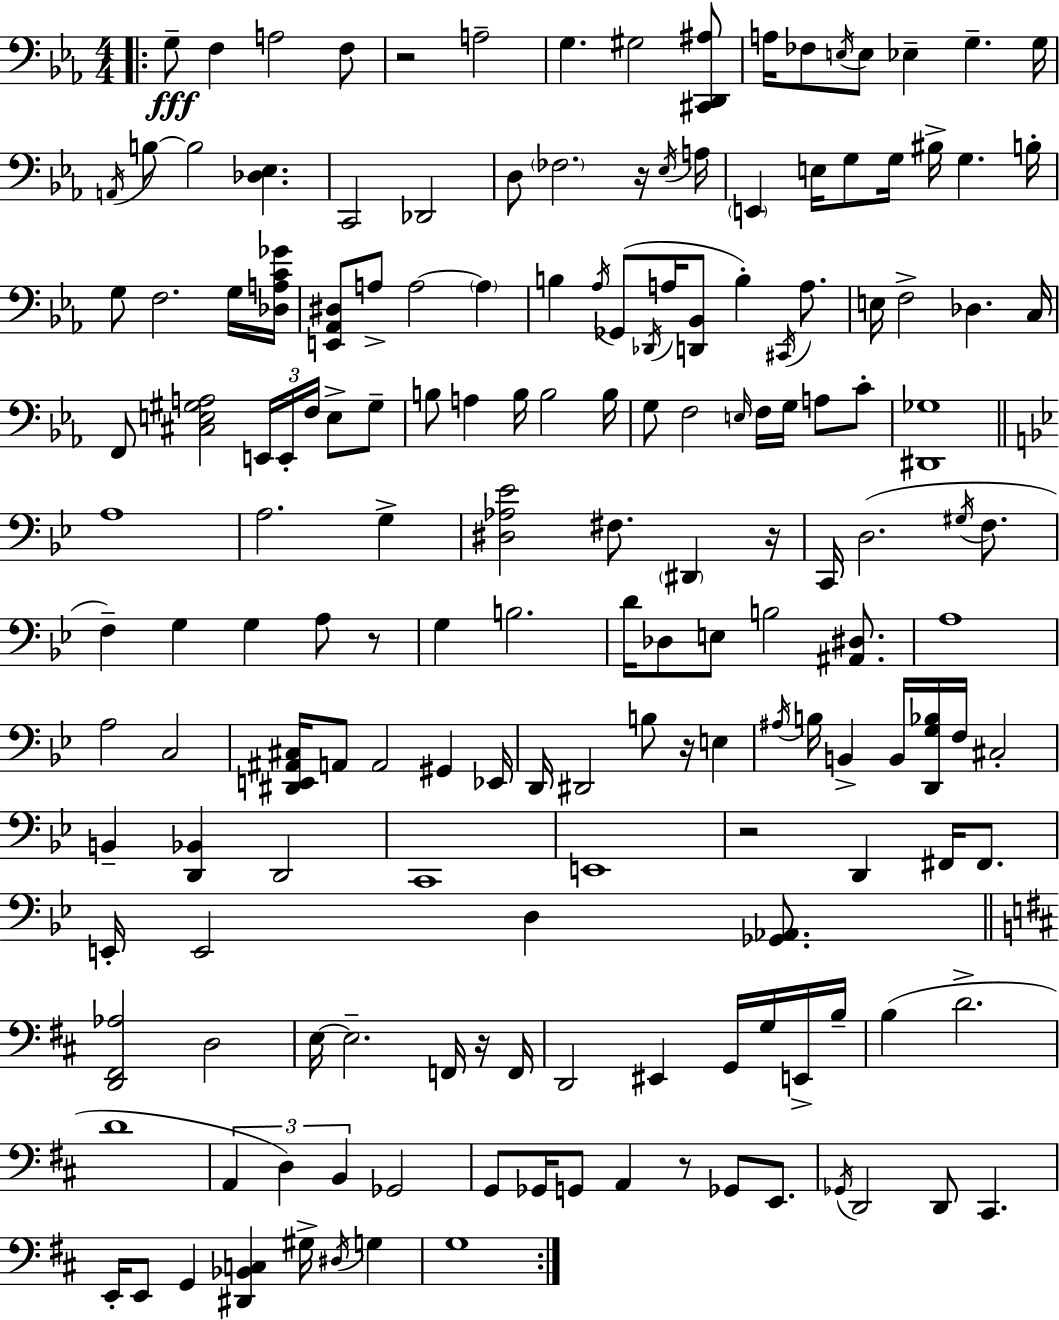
X:1
T:
M:4/4
L:1/8
K:Eb clef=bass
|: !fff!!tenuto!G, F,2 =A,4 F, | z4 !tenuto!=A,4 | G,3 ^G,4 [^C,,D,,^A,] | =A,/2 _F, {/=E,/2} =E, !tenuto!_E,2 !tenuto!G,3 G,/2 |
{/=A,,/2} =B,- =B,4 [_D,E,]3 | C,,4 _D,,4 | D, _F,6 z/2 {/E,/2} =A,/2 | =E,,2 =E,/2 G, G,/2 !accent!^B,/2 G,3 .=B,/2 |
G, F,6 G,/2 [_D,=A,C_G]/2 | [=E,,A,,^D,] !accent!=A, =A,4- =A,2 | =B,2 {/A,/2} (_G,, {/_D,,/2} =A,/2 [=D,,_B,,] .=B,2) {/^C,,/2} =A,3/2 | =E,/2 !accent!F,4 _D,3 C,/2 |
F,, [^C,=E,^G,=A,]4 (3=E,,/2 .=E,,/2 F,/2 !accent!=E, !tenuto!^G, | =B, =A,2 =B,/2 =B,4 =B,/2 | G, F,4 {=E,/2} F,/2 G,/2 =A, .C | [^D,,_G,]8 ||
K:Bb clef=bass
A,8 | A,6 !accent!G,2 | [^D,_A,E]4 ^F,3/2 ^D,,2 z/2 | C,,/2 (D,6 {/^G,/2} F,3/2 |
!tenuto!F,2) G,2 G,2 A, z | G,2 =B,6 | D/2 _D, =E, =B,4 [^A,,^D,]3/2 | A,8 |
A,4 C,4 | [^D,,=E,,^A,,^C,]/2 =A,, =A,,4 ^G,,2 _E,,/2 | D,,/2 ^D,,4 =B, z/2 =E,2 | {/^A,/2} =B,/2 !accent!=B,,2 =B,,/2 [D,,G,_B,]/2 F,/2 .^C,4 |
!tenuto!=B,,2 [D,,_B,,]2 D,,4 | C,,8 | =E,,8 | z4 D,,2 ^F,,/2 ^F,,3/2 |
.=E,,/2 =E,,4 D,2 [_G,,_A,,]3/2 ||
K:Bm clef=bass
[D,,F,,_A,]4 D,4 | E,/2- !tenuto!E,6 =F,,/2 z/2 =F,,/2 | D,,4 ^E,,2 G,,/2 G,/2 !accent!=E,,/2 !tenuto!B,/2 | (B,2 !accent!D6 |
D8 | (3A,,2 D,2) B,,2 _G,,4 | G,, _G,,/2 =G,, A,,2 z _G,, E,,3/2 | {/_G,,/2} D,,4 D,, C,,3 |
.E,,/2 E,, G,,2 [^D,,_B,,=C,]2 !accent!^G,/2 {/^D,/2} =G,2 | G,8 :|